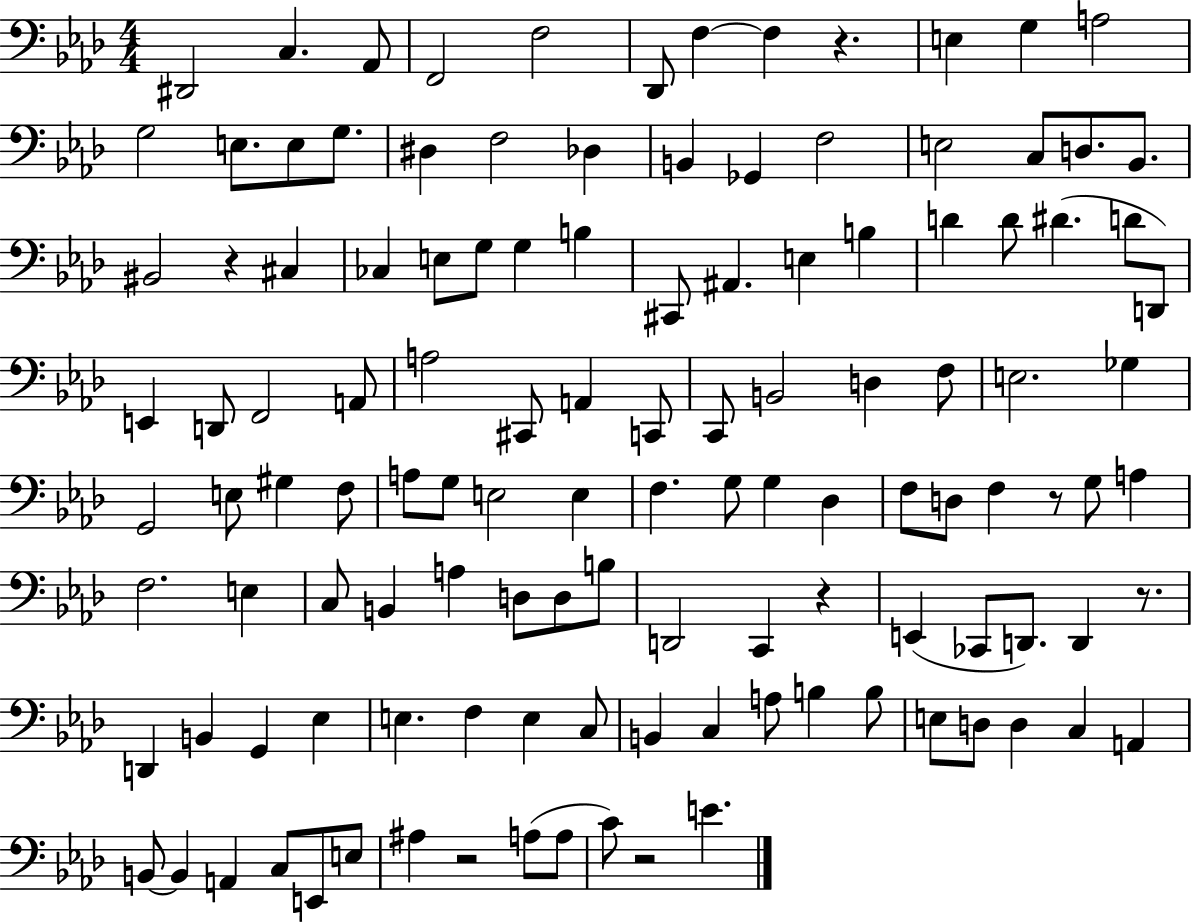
D#2/h C3/q. Ab2/e F2/h F3/h Db2/e F3/q F3/q R/q. E3/q G3/q A3/h G3/h E3/e. E3/e G3/e. D#3/q F3/h Db3/q B2/q Gb2/q F3/h E3/h C3/e D3/e. Bb2/e. B#2/h R/q C#3/q Cb3/q E3/e G3/e G3/q B3/q C#2/e A#2/q. E3/q B3/q D4/q D4/e D#4/q. D4/e D2/e E2/q D2/e F2/h A2/e A3/h C#2/e A2/q C2/e C2/e B2/h D3/q F3/e E3/h. Gb3/q G2/h E3/e G#3/q F3/e A3/e G3/e E3/h E3/q F3/q. G3/e G3/q Db3/q F3/e D3/e F3/q R/e G3/e A3/q F3/h. E3/q C3/e B2/q A3/q D3/e D3/e B3/e D2/h C2/q R/q E2/q Cb2/e D2/e. D2/q R/e. D2/q B2/q G2/q Eb3/q E3/q. F3/q E3/q C3/e B2/q C3/q A3/e B3/q B3/e E3/e D3/e D3/q C3/q A2/q B2/e B2/q A2/q C3/e E2/e E3/e A#3/q R/h A3/e A3/e C4/e R/h E4/q.